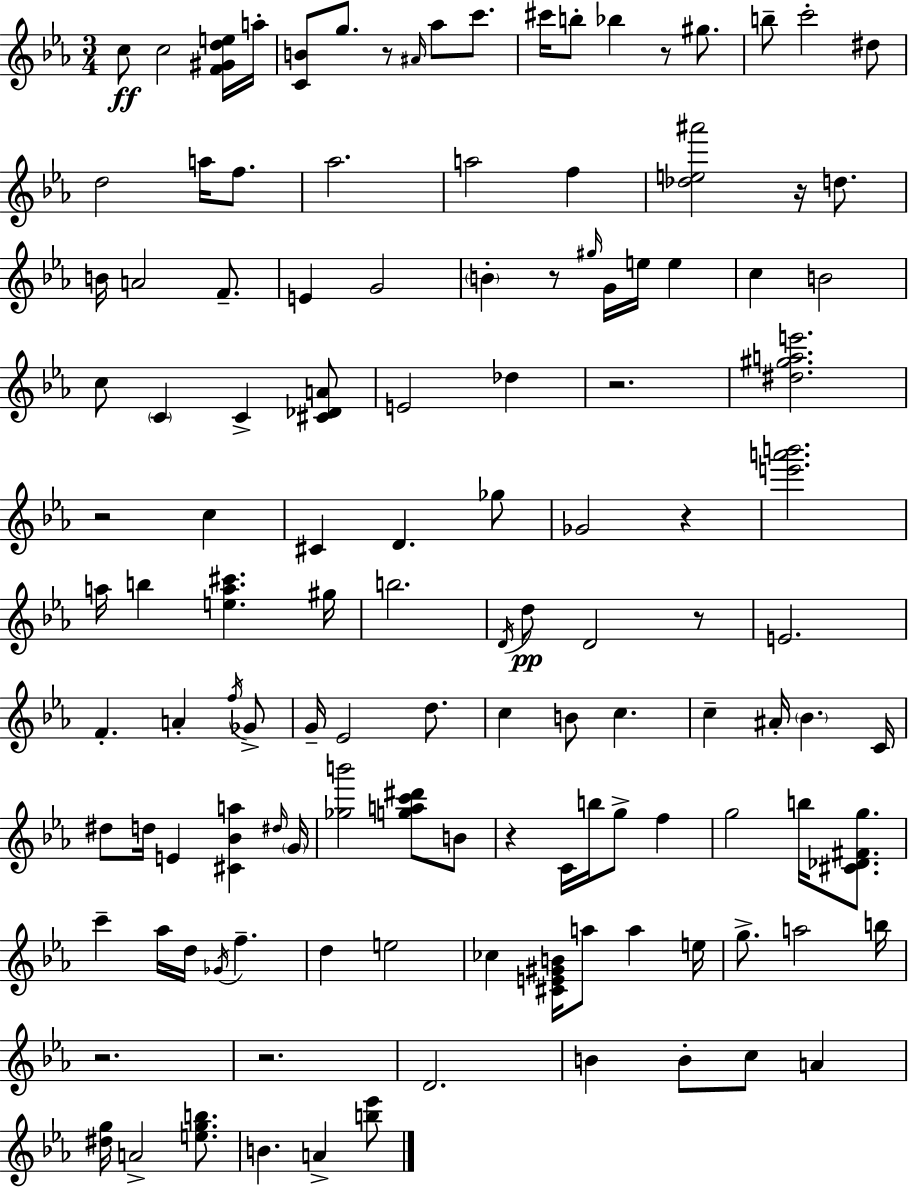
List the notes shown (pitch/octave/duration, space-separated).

C5/e C5/h [F4,G#4,D5,E5]/s A5/s [C4,B4]/e G5/e. R/e {A#4/s} Ab5/e C6/e. C#6/s B5/e Bb5/q R/e G#5/e. B5/e C6/h D#5/e D5/h A5/s F5/e. Ab5/h. A5/h F5/q [Db5,E5,A#6]/h R/s D5/e. B4/s A4/h F4/e. E4/q G4/h B4/q R/e {G#5/s} G4/s E5/s E5/q C5/q B4/h C5/e C4/q C4/q [C#4,Db4,A4]/e E4/h Db5/q R/h. [D#5,G#5,A5,E6]/h. R/h C5/q C#4/q D4/q. Gb5/e Gb4/h R/q [E6,A6,B6]/h. A5/s B5/q [E5,A5,C#6]/q. G#5/s B5/h. {D4/s} D5/e D4/h R/e E4/h. F4/q. A4/q {F5/s} Gb4/e G4/s Eb4/h D5/e. C5/q B4/e C5/q. C5/q A#4/s Bb4/q. C4/s D#5/e D5/s E4/q [C#4,Bb4,A5]/q {D#5/s} G4/s [Gb5,B6]/h [G5,A5,C6,D#6]/e B4/e R/q C4/s B5/s G5/e F5/q G5/h B5/s [C#4,Db4,F#4,G5]/e. C6/q Ab5/s D5/s {Gb4/s} F5/q. D5/q E5/h Cb5/q [C#4,E4,G#4,B4]/s A5/e A5/q E5/s G5/e. A5/h B5/s R/h. R/h. D4/h. B4/q B4/e C5/e A4/q [D#5,G5]/s A4/h [E5,G5,B5]/e. B4/q. A4/q [B5,Eb6]/e